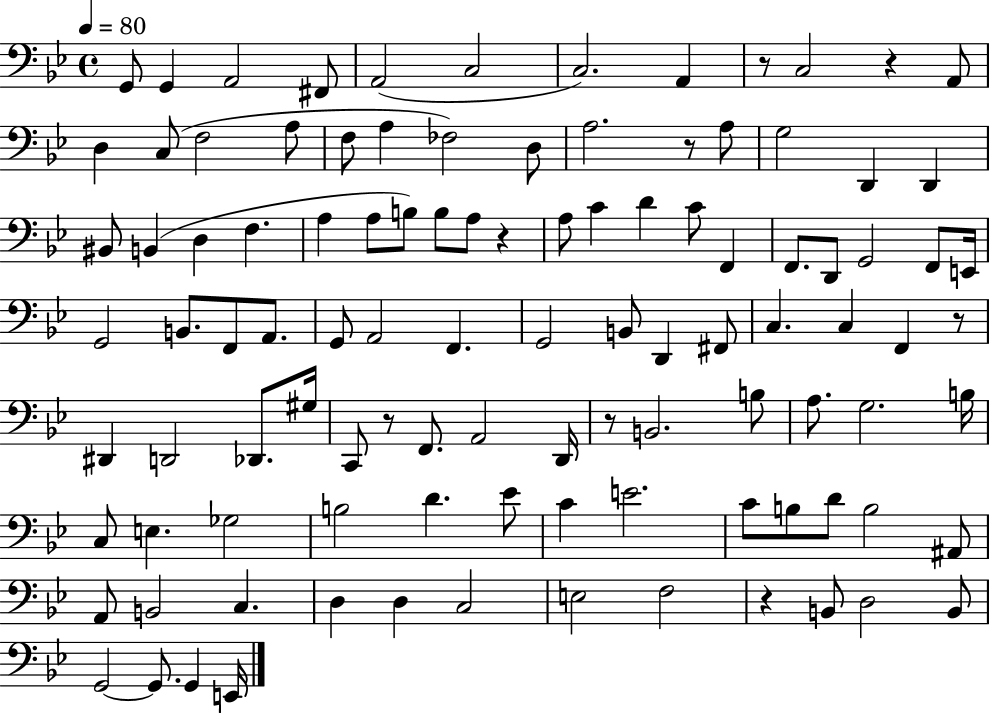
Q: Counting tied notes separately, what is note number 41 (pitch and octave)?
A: F2